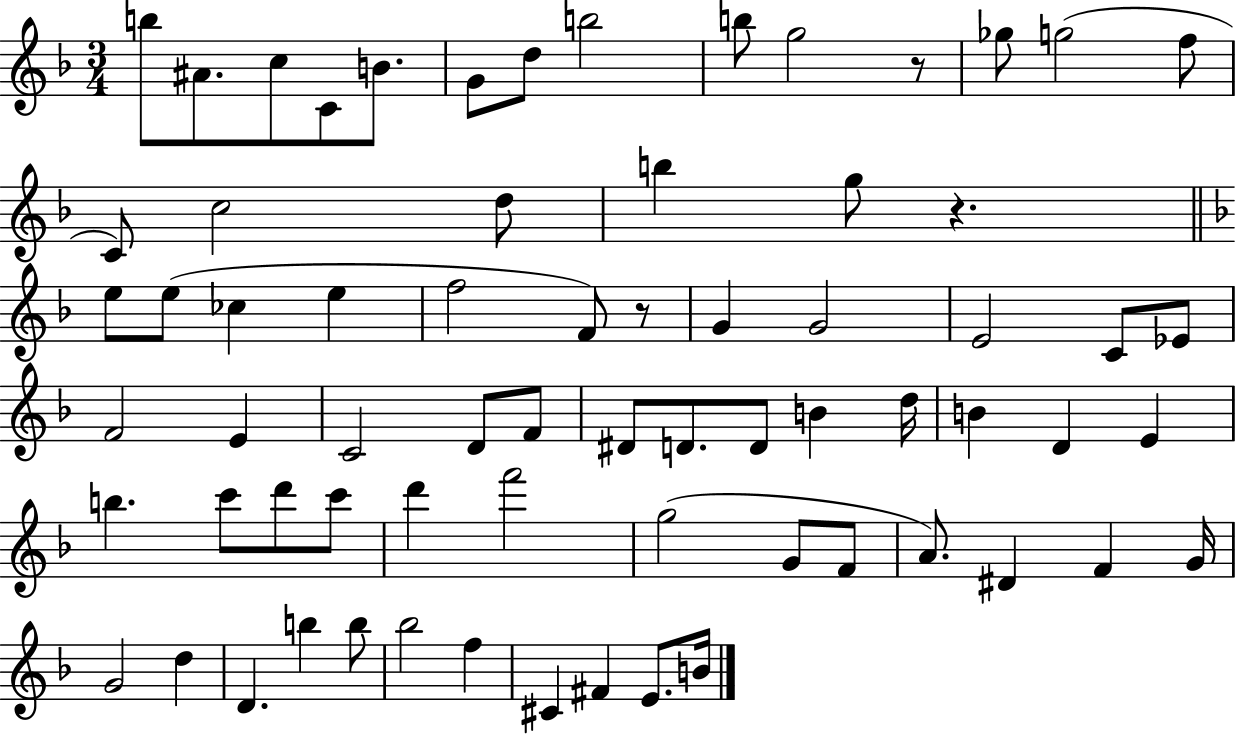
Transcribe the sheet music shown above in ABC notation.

X:1
T:
M:3/4
L:1/8
K:F
=b ^A3/2 c C =B3/2 | G d =b4 | =b g4 z | _g (=g4 f |
C) c4 d | =b2 g z3 ||
K:F
e (e _c2 e2 | f4 F) z | G2 G4 | E4 C _E |
F4 E2 | C4 D F | ^D =D3/2 =D =B2 =d/2 | =B2 D2 E2 |
=b3 c' d' c' | d'2 f'4 | (g4 G F | A3/2) ^D2 F2 G/2 |
G4 d2 | D3 =b2 =b | b4 f2 | ^C2 ^F2 E3/2 =B/2 |]